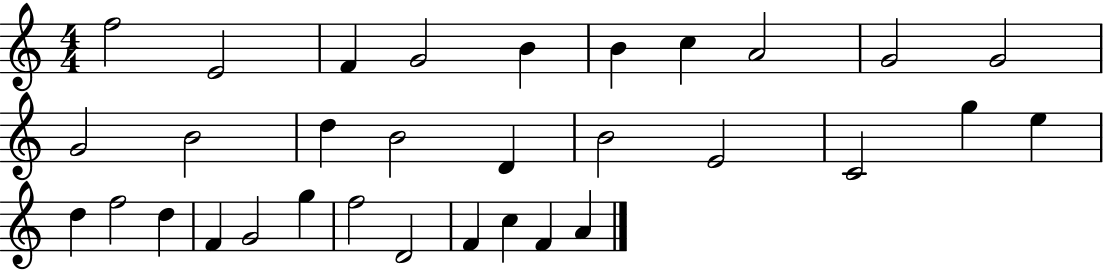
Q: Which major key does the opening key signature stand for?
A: C major